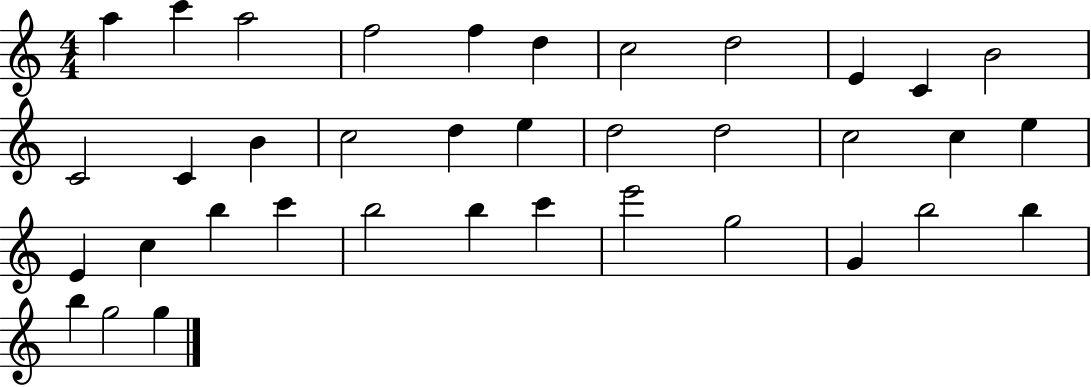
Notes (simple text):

A5/q C6/q A5/h F5/h F5/q D5/q C5/h D5/h E4/q C4/q B4/h C4/h C4/q B4/q C5/h D5/q E5/q D5/h D5/h C5/h C5/q E5/q E4/q C5/q B5/q C6/q B5/h B5/q C6/q E6/h G5/h G4/q B5/h B5/q B5/q G5/h G5/q